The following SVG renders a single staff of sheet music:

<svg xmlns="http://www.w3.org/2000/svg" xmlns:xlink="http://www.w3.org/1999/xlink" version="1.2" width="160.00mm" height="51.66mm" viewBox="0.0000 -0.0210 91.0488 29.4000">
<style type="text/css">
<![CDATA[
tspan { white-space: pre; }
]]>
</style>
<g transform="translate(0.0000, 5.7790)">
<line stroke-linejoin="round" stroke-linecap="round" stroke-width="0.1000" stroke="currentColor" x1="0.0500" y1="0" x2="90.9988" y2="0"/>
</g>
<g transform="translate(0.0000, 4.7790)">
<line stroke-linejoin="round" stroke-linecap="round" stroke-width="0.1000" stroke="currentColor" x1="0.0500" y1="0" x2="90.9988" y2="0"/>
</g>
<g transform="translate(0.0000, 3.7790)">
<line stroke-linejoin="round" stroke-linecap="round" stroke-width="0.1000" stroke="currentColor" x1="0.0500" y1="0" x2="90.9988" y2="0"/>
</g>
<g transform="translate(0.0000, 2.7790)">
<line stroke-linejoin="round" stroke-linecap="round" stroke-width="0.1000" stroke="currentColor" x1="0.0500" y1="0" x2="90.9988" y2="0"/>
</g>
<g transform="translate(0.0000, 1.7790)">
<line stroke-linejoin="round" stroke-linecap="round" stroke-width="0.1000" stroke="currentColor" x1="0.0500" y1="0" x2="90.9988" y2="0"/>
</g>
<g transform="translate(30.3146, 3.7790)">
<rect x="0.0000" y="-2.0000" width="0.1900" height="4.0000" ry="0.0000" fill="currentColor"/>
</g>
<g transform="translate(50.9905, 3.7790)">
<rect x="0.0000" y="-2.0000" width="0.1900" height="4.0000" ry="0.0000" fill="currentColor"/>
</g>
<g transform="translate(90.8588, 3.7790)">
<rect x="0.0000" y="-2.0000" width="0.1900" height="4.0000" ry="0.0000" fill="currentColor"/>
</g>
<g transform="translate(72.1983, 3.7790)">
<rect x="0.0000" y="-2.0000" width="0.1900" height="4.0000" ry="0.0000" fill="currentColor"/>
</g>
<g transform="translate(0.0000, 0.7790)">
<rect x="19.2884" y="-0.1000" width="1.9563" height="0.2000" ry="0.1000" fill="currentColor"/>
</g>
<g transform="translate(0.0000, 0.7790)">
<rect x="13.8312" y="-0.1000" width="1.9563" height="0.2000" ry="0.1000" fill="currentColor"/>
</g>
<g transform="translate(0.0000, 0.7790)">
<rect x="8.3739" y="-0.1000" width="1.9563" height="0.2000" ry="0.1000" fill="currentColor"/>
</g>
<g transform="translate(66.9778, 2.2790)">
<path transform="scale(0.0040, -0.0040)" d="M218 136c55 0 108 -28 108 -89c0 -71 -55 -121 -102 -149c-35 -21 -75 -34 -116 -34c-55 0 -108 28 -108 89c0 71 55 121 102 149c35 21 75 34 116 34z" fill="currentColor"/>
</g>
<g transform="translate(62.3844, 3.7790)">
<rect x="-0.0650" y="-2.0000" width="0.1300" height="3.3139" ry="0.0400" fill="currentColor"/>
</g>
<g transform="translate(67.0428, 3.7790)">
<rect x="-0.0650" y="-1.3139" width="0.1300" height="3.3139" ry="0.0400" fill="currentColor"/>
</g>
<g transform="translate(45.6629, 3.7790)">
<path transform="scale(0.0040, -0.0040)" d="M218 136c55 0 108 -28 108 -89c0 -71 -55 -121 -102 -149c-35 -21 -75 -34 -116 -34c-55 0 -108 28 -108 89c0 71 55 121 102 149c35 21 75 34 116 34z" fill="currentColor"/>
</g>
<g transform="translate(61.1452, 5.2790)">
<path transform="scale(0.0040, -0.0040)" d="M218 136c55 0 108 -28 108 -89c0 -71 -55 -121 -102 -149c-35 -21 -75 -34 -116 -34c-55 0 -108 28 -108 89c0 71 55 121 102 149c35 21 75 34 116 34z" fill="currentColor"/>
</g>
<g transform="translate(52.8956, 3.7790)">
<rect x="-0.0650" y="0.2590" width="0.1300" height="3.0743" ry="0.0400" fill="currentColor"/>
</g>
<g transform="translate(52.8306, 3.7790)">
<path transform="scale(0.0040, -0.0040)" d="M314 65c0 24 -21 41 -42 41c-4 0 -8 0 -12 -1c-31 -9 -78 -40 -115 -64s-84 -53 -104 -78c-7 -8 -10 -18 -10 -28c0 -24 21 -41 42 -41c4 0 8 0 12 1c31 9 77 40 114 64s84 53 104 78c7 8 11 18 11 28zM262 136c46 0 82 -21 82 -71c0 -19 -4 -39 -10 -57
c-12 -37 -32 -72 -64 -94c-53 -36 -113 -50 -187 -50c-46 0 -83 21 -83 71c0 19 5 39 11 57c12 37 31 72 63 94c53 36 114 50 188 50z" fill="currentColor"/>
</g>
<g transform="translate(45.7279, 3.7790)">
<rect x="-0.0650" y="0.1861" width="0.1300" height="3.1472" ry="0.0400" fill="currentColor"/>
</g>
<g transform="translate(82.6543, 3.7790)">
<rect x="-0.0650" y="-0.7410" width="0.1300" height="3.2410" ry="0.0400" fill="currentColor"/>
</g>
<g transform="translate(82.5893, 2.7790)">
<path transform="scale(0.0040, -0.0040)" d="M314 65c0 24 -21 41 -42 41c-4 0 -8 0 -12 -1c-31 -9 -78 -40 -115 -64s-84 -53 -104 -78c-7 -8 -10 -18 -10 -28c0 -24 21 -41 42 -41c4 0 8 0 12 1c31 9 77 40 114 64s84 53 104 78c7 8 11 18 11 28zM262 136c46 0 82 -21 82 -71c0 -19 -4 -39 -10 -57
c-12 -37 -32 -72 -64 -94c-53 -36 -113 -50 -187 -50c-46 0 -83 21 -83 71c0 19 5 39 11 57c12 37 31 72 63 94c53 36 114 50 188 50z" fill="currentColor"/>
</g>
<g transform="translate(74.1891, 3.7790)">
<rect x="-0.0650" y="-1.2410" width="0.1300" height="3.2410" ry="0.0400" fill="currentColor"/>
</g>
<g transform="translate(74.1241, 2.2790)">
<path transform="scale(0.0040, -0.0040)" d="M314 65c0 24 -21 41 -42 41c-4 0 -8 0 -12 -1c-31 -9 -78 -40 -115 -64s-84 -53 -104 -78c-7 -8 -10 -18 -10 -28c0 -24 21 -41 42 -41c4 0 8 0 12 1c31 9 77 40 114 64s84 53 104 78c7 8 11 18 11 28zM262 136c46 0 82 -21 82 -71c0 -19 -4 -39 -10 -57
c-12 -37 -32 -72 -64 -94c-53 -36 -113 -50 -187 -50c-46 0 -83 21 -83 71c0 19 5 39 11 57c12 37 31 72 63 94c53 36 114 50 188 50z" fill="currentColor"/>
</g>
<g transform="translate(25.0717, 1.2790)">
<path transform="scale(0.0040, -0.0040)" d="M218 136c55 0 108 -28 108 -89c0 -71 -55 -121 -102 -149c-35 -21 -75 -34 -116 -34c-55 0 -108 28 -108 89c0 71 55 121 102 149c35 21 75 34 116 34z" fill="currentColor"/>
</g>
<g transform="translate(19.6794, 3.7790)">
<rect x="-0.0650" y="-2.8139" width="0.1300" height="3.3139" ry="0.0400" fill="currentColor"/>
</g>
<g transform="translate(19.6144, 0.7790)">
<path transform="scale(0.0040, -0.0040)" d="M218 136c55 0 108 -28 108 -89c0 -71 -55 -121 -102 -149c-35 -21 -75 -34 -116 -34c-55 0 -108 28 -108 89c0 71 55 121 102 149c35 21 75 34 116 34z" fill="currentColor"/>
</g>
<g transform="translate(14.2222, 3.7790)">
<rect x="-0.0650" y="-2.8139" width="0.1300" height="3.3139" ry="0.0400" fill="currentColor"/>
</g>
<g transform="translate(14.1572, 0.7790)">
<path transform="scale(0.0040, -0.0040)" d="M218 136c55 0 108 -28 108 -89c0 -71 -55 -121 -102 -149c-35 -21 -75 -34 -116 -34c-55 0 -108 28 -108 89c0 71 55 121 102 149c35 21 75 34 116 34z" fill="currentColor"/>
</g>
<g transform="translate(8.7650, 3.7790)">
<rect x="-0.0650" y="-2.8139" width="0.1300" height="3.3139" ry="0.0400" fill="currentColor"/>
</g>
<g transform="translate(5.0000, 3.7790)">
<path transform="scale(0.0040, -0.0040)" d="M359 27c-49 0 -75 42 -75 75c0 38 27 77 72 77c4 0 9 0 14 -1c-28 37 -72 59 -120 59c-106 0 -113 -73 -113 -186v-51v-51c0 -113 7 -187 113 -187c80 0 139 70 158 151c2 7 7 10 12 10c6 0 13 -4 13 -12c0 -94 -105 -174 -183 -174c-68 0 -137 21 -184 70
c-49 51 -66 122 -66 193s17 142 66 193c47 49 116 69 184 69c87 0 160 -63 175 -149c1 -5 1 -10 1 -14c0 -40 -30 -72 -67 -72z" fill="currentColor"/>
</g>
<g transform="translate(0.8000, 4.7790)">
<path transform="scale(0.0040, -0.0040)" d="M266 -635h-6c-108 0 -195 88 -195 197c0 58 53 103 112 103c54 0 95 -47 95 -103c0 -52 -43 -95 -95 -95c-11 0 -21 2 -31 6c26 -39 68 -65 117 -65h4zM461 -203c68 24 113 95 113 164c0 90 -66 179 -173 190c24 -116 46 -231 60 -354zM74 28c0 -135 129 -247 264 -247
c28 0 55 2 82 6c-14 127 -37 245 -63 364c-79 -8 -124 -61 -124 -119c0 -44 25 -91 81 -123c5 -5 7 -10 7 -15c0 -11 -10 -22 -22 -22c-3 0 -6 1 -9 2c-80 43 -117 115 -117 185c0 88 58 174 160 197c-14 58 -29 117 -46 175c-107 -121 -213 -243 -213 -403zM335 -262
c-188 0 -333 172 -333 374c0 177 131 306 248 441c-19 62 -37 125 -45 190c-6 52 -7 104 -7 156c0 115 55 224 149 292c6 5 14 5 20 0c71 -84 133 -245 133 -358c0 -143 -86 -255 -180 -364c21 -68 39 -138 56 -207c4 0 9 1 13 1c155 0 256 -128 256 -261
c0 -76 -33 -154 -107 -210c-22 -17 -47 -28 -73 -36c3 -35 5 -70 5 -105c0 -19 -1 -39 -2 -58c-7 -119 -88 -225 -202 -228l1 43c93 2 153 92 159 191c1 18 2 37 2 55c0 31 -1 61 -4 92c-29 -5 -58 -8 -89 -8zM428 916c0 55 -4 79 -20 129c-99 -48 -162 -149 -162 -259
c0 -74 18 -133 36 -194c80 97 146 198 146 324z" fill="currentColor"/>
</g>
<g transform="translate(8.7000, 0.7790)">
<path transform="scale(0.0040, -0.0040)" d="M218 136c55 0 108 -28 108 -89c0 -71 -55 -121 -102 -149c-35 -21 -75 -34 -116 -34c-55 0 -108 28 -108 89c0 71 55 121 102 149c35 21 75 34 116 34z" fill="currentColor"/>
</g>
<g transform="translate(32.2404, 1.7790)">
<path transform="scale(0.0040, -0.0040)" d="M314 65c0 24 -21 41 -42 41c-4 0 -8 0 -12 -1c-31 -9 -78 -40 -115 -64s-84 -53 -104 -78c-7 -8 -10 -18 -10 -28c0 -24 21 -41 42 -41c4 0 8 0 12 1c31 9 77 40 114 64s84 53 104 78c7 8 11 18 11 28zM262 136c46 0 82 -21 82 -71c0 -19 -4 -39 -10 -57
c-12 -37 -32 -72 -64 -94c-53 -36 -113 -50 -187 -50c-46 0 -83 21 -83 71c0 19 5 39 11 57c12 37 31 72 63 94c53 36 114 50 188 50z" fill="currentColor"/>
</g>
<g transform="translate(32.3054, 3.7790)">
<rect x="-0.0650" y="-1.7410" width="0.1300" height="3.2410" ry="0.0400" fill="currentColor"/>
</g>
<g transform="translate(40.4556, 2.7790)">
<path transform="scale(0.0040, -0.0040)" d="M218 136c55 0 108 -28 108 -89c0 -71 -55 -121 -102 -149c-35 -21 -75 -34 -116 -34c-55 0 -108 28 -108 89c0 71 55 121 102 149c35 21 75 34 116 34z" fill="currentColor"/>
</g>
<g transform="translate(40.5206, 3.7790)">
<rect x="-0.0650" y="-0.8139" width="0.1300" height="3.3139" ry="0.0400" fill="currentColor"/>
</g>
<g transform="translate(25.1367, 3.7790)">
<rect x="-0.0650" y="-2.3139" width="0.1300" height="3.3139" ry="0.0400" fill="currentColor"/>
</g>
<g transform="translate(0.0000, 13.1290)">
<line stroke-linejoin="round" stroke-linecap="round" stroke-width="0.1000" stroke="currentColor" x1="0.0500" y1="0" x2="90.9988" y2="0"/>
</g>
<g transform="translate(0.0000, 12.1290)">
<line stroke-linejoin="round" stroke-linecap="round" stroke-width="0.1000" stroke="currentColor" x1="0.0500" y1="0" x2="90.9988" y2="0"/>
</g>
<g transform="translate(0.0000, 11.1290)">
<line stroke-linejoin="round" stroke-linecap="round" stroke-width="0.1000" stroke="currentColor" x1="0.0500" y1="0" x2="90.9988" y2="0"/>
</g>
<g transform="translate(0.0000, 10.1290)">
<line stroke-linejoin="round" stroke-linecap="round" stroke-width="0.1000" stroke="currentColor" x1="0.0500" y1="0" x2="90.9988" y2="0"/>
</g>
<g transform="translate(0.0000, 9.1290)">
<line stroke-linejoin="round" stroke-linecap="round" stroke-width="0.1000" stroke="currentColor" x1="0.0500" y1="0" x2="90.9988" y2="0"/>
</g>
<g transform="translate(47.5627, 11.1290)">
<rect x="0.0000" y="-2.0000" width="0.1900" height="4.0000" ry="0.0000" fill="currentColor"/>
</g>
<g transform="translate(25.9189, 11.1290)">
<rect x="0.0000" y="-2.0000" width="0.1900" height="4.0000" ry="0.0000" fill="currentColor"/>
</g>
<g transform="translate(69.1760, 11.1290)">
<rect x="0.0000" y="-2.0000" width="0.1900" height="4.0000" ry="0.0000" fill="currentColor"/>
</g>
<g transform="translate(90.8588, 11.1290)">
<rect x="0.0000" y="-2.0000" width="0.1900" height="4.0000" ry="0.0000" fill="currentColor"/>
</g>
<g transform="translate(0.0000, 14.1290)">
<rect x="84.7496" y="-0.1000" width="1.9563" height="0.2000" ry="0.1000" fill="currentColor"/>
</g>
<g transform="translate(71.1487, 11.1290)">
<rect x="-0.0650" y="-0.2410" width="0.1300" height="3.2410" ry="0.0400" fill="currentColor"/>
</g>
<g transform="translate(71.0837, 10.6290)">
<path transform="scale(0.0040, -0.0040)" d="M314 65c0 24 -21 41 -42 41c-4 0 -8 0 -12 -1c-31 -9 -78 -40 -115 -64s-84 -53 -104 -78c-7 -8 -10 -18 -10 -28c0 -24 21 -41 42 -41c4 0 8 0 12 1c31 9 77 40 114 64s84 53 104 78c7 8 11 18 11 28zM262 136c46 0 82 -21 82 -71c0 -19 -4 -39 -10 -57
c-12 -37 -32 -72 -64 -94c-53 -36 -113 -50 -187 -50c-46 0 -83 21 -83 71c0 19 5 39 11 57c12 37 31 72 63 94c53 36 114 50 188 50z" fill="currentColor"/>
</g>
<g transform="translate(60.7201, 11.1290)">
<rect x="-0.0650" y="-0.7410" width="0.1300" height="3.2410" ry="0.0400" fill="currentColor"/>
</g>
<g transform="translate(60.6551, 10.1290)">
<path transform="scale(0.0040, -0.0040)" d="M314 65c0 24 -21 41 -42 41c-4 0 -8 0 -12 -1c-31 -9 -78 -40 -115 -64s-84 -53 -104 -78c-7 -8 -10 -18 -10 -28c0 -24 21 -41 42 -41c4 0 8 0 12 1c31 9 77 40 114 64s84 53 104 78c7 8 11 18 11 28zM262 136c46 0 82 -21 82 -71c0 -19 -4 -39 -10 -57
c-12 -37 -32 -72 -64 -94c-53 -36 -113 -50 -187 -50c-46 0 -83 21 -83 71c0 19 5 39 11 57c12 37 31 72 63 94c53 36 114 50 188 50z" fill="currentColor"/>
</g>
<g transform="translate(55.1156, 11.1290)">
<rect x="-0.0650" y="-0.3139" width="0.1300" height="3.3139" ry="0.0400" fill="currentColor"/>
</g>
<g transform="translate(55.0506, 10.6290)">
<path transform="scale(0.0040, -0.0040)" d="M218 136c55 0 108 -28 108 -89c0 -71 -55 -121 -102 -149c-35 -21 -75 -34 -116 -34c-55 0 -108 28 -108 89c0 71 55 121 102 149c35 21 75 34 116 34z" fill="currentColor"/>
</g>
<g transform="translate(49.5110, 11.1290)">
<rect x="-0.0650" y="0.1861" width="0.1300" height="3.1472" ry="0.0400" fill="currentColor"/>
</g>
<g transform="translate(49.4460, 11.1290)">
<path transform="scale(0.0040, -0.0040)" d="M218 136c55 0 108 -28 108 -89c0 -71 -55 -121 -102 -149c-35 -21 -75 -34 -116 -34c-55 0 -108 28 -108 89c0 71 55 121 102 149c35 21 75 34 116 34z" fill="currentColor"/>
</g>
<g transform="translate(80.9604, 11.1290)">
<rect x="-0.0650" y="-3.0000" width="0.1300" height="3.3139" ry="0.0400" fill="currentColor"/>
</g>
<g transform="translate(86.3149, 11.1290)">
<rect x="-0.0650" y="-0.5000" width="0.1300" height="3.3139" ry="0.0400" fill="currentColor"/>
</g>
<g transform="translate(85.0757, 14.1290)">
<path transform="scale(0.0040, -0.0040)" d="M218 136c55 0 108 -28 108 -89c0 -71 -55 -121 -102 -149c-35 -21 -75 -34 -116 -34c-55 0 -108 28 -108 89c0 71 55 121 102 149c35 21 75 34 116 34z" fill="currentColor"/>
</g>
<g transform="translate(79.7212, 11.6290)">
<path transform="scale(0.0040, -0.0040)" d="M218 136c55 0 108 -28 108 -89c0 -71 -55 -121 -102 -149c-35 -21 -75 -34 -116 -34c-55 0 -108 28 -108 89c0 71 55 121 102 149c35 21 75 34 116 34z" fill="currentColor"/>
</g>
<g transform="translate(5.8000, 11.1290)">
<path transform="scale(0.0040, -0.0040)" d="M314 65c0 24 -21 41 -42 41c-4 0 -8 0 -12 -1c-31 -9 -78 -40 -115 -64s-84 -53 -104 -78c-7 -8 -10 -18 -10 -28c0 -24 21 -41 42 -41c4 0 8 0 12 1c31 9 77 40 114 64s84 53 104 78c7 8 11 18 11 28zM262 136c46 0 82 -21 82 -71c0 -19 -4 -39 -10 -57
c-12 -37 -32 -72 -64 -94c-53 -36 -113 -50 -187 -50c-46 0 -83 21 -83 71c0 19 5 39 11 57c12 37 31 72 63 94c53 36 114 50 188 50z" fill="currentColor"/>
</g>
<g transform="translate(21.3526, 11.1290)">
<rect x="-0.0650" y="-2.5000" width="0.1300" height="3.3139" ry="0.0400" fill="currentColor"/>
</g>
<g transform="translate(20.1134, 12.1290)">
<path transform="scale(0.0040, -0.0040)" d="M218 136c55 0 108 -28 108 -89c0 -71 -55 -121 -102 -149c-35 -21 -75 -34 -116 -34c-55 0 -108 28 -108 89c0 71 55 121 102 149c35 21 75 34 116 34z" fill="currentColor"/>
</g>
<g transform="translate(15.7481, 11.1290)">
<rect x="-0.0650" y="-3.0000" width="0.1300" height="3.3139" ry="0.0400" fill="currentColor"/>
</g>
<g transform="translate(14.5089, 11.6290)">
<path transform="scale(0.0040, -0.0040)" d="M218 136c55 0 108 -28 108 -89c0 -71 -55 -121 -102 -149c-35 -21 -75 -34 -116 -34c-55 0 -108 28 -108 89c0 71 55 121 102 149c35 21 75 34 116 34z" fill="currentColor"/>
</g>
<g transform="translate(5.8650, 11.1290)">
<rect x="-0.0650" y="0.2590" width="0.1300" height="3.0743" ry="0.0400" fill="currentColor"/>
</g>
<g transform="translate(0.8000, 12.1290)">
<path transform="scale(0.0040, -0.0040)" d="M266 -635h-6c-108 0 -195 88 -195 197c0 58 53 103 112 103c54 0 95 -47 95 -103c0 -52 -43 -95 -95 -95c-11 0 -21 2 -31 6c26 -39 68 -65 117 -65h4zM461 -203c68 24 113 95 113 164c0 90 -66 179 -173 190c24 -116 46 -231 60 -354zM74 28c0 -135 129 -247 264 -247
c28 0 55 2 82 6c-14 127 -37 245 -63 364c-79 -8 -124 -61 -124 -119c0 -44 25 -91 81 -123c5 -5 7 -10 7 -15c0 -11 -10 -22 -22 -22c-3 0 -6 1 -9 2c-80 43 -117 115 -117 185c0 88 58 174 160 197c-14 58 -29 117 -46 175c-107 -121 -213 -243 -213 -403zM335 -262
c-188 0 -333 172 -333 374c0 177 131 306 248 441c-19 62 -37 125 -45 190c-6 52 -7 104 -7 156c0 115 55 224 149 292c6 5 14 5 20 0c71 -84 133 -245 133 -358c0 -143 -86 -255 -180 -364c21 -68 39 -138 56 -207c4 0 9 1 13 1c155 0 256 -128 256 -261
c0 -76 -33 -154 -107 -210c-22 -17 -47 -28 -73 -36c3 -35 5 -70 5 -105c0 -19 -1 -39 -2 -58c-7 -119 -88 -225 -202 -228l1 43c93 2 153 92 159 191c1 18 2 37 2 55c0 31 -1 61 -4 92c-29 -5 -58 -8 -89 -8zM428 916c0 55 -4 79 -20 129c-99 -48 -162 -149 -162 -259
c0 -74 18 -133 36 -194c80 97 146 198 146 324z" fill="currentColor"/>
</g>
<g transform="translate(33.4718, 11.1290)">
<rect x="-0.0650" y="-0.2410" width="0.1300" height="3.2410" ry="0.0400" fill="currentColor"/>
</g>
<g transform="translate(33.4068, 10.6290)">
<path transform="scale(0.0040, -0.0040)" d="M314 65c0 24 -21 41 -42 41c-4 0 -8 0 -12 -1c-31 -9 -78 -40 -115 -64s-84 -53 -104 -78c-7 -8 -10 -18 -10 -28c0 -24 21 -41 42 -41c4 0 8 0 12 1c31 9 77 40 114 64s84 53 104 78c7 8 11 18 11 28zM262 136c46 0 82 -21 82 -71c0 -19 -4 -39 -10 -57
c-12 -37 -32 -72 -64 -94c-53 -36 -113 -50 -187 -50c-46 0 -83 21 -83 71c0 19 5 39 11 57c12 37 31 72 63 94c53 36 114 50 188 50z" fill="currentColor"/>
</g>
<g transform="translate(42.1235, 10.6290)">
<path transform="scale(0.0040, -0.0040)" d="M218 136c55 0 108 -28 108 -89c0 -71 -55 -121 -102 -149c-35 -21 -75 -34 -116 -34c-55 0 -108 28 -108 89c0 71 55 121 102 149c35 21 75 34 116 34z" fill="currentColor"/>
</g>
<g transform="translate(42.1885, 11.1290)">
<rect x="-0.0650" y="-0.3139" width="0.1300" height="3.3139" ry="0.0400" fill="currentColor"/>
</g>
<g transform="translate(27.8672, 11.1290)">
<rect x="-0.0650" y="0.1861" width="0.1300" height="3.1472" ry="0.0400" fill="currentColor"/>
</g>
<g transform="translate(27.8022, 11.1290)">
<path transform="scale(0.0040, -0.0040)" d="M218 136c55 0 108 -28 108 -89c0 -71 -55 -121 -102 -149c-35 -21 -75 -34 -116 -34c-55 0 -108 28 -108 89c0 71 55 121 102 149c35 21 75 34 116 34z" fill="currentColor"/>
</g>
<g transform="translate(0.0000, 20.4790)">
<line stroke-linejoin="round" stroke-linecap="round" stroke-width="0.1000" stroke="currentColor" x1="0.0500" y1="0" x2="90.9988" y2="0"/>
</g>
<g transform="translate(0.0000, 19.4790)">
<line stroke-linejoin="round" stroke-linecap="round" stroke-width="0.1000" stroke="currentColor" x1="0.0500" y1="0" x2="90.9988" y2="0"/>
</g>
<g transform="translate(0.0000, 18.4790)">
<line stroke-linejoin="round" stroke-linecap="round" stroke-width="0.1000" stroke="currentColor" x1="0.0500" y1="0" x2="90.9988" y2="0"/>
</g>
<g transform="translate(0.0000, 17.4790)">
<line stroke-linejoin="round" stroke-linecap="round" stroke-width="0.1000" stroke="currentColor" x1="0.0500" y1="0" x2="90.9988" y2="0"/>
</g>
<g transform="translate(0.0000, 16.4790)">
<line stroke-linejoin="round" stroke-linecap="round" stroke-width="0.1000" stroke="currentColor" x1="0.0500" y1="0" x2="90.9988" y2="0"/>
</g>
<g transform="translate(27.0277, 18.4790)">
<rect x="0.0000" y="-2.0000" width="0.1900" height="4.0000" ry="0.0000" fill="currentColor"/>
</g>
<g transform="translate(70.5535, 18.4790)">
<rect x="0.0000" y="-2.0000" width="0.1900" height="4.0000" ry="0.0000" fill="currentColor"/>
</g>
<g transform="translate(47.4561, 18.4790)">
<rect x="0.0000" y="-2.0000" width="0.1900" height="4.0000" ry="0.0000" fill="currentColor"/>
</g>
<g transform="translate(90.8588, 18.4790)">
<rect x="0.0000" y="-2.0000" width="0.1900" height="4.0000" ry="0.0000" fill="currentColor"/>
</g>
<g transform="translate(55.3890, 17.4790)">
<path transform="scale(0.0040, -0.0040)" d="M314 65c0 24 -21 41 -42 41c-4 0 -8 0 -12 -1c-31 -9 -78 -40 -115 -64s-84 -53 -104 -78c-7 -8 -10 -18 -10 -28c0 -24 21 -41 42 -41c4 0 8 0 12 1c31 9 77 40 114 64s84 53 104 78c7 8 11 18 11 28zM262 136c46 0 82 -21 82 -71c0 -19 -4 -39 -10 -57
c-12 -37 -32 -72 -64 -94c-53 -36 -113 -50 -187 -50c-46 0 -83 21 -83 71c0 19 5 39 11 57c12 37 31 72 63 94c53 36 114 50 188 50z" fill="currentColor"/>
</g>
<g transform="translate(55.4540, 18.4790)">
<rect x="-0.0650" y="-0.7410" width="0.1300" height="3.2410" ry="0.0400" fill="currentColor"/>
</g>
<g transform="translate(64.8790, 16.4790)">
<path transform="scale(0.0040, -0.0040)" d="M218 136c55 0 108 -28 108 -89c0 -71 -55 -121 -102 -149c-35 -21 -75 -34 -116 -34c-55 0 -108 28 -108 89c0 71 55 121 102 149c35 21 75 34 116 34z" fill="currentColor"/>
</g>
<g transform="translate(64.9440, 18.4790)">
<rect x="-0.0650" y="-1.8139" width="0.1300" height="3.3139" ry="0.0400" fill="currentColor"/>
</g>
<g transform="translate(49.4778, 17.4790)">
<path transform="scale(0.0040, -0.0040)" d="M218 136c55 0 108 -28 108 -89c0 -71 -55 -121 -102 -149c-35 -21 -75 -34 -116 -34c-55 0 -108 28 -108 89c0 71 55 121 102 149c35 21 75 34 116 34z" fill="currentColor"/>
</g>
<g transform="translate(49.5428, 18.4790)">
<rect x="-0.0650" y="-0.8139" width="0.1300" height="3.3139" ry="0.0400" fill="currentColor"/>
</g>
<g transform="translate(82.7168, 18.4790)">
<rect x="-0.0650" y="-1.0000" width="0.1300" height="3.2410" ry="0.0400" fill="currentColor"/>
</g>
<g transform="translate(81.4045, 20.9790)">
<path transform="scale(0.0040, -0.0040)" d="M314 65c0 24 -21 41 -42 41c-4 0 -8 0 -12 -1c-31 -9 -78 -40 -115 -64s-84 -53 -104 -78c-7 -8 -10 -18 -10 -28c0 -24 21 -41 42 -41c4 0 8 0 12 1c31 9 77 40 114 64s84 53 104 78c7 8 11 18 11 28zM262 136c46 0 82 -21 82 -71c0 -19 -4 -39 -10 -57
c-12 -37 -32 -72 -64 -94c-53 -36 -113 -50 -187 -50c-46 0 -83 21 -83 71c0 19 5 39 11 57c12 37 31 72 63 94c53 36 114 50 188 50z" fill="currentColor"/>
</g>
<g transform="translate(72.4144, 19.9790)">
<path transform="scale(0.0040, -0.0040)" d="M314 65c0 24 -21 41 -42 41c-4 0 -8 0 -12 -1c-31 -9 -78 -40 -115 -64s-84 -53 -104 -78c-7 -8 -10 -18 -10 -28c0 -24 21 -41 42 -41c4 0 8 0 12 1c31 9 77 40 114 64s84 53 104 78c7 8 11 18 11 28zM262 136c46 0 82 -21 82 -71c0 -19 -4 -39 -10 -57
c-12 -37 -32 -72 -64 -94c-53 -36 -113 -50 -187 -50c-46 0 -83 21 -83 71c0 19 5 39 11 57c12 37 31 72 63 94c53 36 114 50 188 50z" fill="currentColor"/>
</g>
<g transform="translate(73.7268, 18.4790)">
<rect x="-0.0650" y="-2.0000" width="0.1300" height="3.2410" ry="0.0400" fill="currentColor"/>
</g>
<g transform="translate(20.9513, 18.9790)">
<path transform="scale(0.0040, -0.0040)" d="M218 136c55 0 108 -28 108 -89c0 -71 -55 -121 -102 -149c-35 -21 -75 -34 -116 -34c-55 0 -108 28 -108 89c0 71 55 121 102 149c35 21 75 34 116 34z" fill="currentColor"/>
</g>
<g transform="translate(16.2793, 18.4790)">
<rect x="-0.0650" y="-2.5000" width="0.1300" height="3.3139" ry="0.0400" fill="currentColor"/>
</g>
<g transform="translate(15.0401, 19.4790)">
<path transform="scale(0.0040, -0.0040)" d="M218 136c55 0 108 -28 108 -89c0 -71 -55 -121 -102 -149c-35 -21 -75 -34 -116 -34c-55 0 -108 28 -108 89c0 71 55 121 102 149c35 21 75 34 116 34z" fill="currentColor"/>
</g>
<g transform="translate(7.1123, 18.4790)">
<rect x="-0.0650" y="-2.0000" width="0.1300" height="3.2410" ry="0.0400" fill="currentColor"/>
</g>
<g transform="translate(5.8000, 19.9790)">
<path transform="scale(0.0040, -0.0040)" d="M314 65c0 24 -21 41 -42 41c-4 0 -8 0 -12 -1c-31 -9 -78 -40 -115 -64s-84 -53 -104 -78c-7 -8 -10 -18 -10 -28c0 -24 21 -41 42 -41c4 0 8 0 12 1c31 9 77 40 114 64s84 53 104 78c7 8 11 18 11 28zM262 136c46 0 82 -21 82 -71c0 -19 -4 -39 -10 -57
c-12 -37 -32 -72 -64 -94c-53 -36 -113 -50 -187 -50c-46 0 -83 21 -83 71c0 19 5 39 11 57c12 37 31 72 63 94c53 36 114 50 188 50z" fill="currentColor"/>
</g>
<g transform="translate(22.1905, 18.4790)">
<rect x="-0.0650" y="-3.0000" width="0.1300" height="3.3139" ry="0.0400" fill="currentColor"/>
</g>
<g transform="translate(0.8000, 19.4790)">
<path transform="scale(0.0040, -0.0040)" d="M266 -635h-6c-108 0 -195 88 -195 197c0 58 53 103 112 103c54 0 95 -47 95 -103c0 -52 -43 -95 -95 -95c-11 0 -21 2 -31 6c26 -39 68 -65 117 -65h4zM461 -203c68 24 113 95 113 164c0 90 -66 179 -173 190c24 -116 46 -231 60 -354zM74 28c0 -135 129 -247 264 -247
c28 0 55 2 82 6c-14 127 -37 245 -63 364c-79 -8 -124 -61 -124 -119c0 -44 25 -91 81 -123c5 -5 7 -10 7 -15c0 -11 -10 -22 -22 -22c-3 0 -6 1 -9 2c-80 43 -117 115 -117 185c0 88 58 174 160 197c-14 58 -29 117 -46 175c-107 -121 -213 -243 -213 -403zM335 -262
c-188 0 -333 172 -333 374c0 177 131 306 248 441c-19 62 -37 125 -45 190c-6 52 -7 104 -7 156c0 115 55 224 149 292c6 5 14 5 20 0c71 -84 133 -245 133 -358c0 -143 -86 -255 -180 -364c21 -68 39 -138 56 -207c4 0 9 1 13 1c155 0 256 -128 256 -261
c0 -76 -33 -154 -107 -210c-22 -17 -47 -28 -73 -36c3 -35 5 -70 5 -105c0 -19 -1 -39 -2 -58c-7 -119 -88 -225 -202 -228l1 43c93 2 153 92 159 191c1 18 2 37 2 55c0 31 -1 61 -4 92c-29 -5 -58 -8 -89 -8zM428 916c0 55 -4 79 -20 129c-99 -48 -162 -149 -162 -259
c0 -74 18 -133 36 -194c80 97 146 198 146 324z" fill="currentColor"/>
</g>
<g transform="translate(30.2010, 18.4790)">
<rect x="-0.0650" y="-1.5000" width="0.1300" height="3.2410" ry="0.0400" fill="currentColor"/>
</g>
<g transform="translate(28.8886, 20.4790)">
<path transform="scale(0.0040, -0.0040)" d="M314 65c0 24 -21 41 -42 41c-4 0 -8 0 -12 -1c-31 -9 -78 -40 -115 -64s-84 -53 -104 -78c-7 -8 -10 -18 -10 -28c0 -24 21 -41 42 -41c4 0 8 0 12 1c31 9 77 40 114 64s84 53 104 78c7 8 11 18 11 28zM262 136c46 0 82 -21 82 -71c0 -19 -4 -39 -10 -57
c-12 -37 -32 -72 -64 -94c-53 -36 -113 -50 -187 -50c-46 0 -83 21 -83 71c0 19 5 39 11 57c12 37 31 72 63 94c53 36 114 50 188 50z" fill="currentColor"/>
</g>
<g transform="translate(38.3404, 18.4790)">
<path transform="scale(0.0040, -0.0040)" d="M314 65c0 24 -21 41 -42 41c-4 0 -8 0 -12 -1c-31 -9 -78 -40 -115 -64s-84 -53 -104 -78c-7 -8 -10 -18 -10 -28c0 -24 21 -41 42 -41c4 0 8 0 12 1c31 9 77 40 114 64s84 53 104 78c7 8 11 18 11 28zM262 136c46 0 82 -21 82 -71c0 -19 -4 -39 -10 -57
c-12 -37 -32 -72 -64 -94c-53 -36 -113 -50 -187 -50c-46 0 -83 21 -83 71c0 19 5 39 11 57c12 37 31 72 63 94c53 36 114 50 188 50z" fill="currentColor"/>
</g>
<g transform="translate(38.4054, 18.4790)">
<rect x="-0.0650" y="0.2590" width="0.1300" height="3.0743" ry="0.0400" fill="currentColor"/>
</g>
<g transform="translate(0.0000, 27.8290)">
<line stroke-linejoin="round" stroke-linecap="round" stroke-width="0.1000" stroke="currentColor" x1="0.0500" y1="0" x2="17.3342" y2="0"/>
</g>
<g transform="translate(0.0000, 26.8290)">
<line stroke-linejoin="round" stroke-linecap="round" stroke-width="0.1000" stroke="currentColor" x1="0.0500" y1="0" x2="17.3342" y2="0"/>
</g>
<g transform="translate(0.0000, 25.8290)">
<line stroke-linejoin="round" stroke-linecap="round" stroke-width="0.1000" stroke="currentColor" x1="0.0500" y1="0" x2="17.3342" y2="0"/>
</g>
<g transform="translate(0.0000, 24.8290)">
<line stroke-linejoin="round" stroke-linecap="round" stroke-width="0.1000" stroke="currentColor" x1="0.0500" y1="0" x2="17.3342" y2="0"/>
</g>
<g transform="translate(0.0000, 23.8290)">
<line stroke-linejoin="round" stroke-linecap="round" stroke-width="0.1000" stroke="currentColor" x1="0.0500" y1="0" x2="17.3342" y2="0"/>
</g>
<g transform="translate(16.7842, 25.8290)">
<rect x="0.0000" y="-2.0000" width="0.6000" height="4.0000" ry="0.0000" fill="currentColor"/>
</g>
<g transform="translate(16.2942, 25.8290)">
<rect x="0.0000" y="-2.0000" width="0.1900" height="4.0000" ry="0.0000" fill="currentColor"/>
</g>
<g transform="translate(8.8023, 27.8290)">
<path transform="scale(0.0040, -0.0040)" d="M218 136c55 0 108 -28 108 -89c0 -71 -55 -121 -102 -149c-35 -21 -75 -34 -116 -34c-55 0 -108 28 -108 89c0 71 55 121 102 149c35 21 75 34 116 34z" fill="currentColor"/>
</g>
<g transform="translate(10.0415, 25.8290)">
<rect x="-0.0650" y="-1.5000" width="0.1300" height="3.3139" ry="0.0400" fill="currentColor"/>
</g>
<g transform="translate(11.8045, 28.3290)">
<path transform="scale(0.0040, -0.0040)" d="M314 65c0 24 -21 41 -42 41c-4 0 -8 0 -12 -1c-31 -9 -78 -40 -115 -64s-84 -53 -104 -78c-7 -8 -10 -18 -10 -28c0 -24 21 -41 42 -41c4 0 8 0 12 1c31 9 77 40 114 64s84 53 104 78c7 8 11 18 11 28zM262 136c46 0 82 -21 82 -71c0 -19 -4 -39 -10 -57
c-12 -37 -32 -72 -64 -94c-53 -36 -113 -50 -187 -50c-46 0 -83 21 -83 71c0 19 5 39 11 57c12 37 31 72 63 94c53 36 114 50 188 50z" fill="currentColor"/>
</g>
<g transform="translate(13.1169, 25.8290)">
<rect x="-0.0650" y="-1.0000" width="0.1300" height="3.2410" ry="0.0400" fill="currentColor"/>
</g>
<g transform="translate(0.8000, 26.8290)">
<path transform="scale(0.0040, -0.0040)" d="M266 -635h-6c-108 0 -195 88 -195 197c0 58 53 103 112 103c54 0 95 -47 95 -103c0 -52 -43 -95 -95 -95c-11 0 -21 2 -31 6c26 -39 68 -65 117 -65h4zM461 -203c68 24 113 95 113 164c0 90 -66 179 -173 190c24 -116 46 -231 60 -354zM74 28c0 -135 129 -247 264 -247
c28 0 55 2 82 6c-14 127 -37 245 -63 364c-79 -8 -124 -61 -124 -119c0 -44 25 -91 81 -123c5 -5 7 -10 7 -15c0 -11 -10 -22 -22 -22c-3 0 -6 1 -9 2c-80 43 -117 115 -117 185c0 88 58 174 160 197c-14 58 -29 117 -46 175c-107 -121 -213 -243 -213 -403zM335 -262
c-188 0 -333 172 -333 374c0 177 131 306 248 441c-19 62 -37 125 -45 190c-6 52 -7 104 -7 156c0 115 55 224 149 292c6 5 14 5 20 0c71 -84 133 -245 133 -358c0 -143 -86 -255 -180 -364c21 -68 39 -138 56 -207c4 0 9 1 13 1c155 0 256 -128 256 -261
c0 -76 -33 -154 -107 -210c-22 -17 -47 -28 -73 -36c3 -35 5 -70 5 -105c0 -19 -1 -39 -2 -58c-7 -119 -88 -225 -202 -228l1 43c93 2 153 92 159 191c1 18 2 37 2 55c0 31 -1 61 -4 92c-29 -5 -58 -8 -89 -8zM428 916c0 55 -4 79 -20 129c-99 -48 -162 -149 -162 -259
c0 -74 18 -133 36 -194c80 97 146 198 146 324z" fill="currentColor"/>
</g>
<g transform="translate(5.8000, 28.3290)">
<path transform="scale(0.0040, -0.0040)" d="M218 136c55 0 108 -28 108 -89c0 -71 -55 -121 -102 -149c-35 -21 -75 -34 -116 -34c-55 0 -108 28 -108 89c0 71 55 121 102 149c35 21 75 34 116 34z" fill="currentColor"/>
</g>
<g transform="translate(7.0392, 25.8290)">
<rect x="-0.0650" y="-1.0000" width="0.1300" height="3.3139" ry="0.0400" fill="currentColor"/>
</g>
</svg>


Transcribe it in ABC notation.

X:1
T:
M:C
L:1/8
K:C
a2 a2 a2 g2 | f4 d2 B2 | B4 F2 e2 | e4 d4 |
B4 A2 G2 | B2 c4 c2 | B2 c2 d4 | c4 A2 C2 |
F4 G2 A2 | E4 B4 | d2 d4 f2 | F4 D4 |
D2 E2 D4 |]